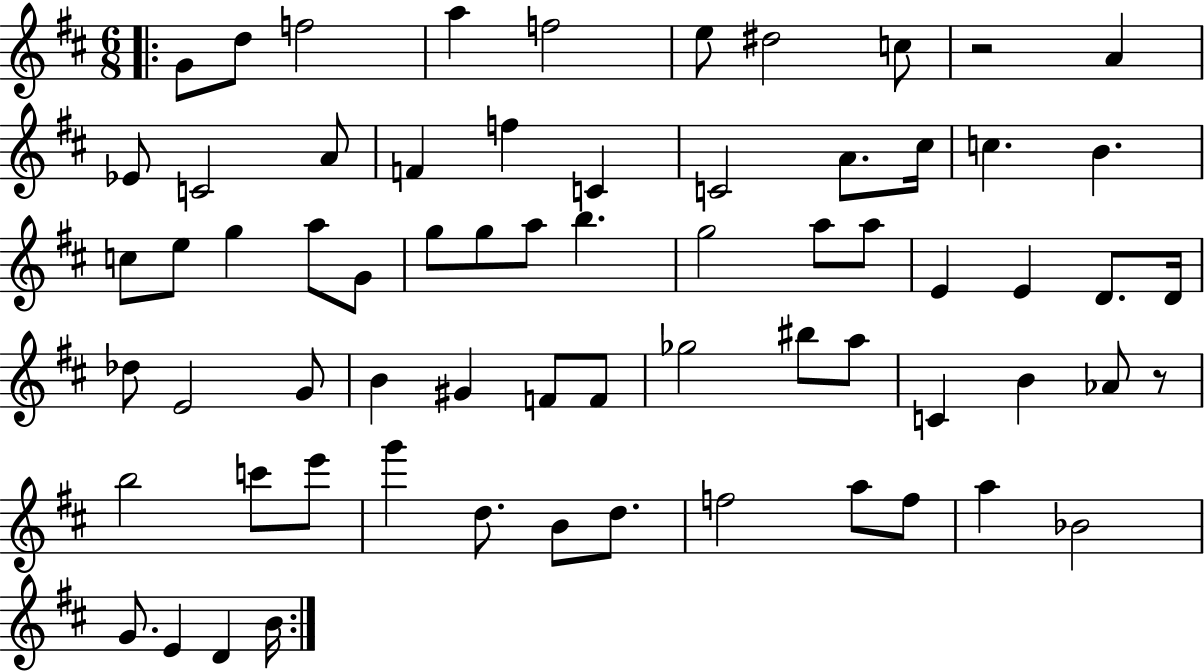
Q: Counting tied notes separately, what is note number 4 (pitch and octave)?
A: A5